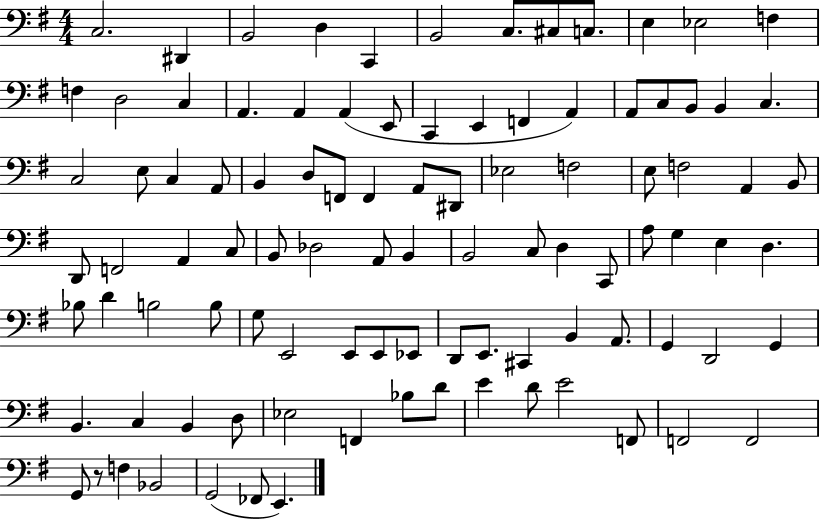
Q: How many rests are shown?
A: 1